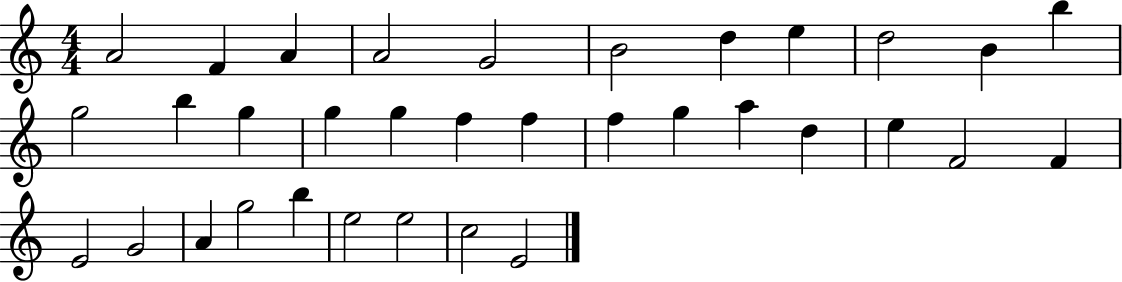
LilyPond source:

{
  \clef treble
  \numericTimeSignature
  \time 4/4
  \key c \major
  a'2 f'4 a'4 | a'2 g'2 | b'2 d''4 e''4 | d''2 b'4 b''4 | \break g''2 b''4 g''4 | g''4 g''4 f''4 f''4 | f''4 g''4 a''4 d''4 | e''4 f'2 f'4 | \break e'2 g'2 | a'4 g''2 b''4 | e''2 e''2 | c''2 e'2 | \break \bar "|."
}